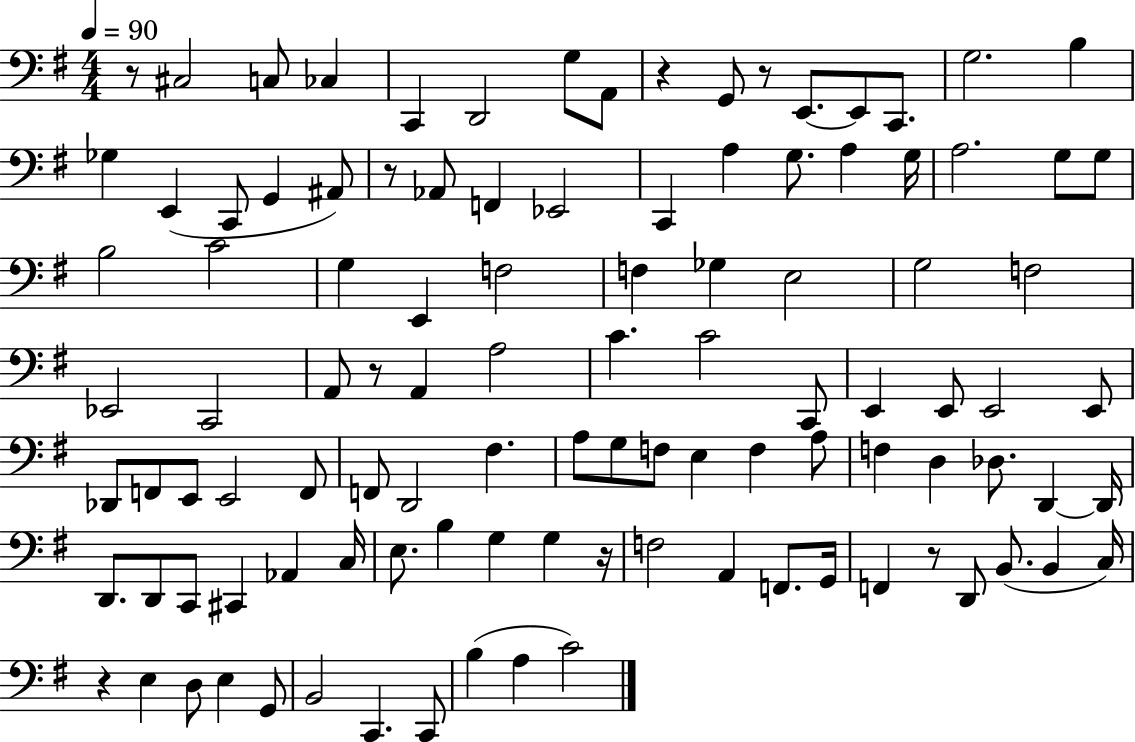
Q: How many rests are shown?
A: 8